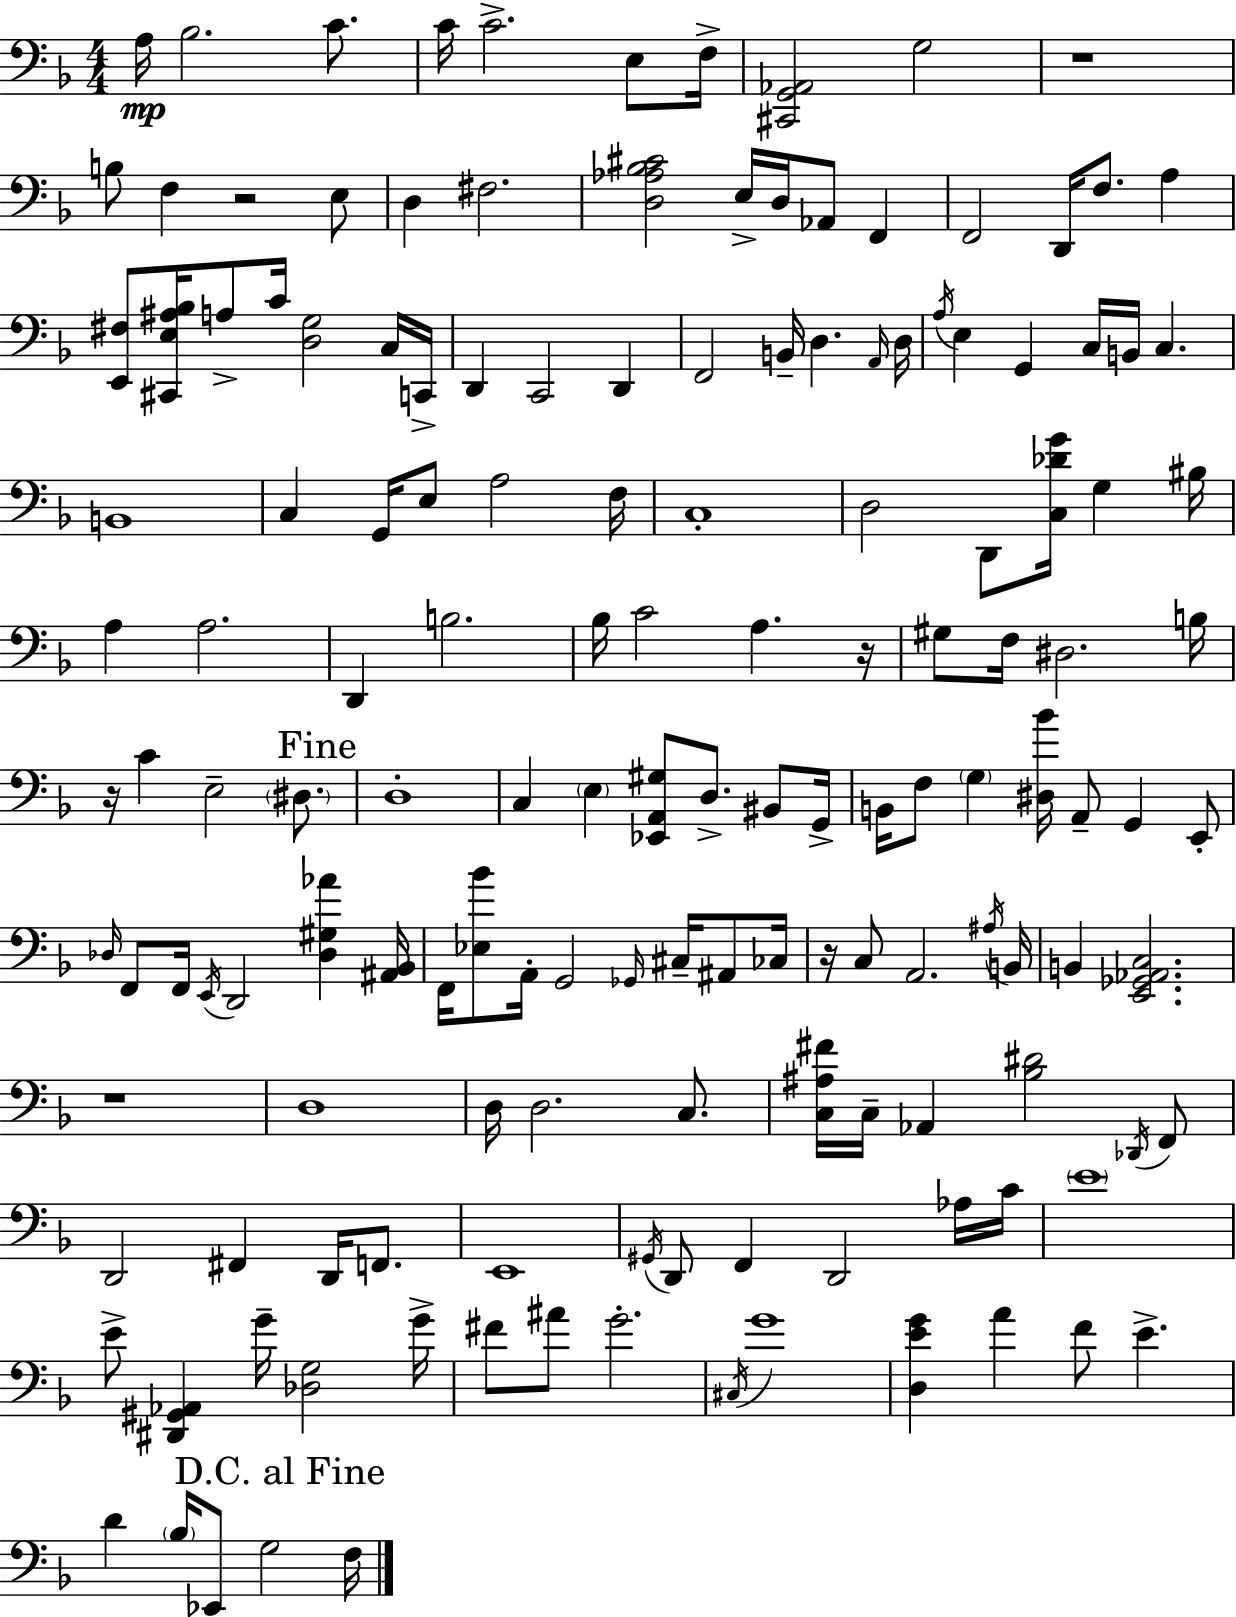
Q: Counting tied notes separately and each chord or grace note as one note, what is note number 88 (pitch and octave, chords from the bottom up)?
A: E2